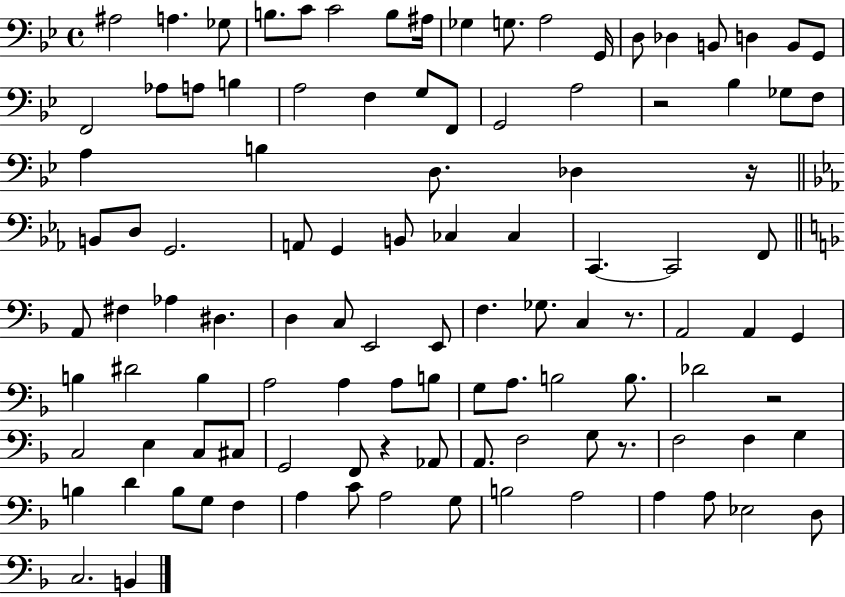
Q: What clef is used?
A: bass